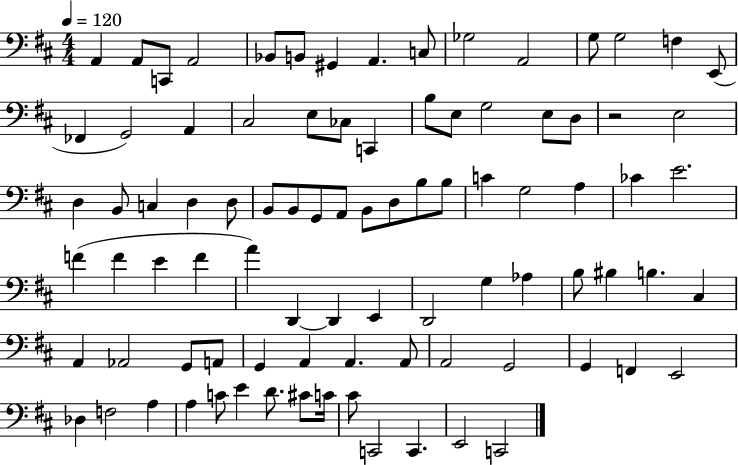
A2/q A2/e C2/e A2/h Bb2/e B2/e G#2/q A2/q. C3/e Gb3/h A2/h G3/e G3/h F3/q E2/e Fb2/q G2/h A2/q C#3/h E3/e Cb3/e C2/q B3/e E3/e G3/h E3/e D3/e R/h E3/h D3/q B2/e C3/q D3/q D3/e B2/e B2/e G2/e A2/e B2/e D3/e B3/e B3/e C4/q G3/h A3/q Cb4/q E4/h. F4/q F4/q E4/q F4/q A4/q D2/q D2/q E2/q D2/h G3/q Ab3/q B3/e B#3/q B3/q. C#3/q A2/q Ab2/h G2/e A2/e G2/q A2/q A2/q. A2/e A2/h G2/h G2/q F2/q E2/h Db3/q F3/h A3/q A3/q C4/e E4/q D4/e. C#4/e C4/s C#4/e C2/h C2/q. E2/h C2/h